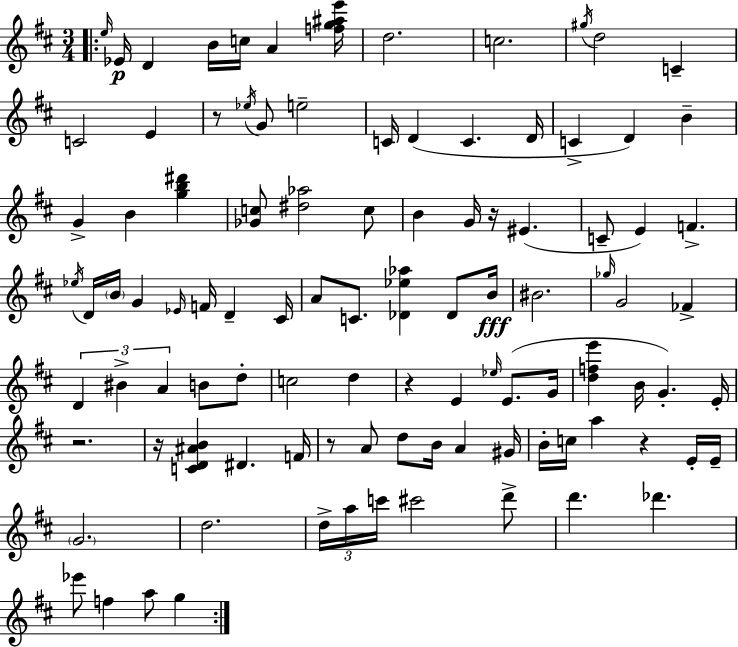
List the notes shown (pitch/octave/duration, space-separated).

{E5/s} Eb4/s D4/q B4/s C5/s A4/q [F5,G5,A#5,E6]/s D5/h. C5/h. {G#5/s} D5/h C4/q C4/h E4/q R/e {Eb5/s} G4/e E5/h C4/s D4/q C4/q. D4/s C4/q D4/q B4/q G4/q B4/q [G5,B5,D#6]/q [Gb4,C5]/e [D#5,Ab5]/h C5/e B4/q G4/s R/s E#4/q. C4/e E4/q F4/q. {Eb5/s} D4/s B4/s G4/q {Eb4/s} F4/s D4/q C#4/s A4/e C4/e. [Db4,Eb5,Ab5]/q Db4/e B4/s B#4/h. {Gb5/s} G4/h Fb4/q 3(D4/q B#4/q A4/q) B4/e D5/e C5/h D5/q R/q E4/q {Eb5/s} E4/e. G4/s [D5,F5,E6]/q B4/s G4/q. E4/s R/h. R/s [C4,D4,A#4,B4]/q D#4/q. F4/s R/e A4/e D5/e B4/s A4/q G#4/s B4/s C5/s A5/q R/q E4/s E4/s G4/h. D5/h. 3(D5/s A5/s C6/s) C#6/h D6/e D6/q. Db6/q. Eb6/e F5/q A5/e G5/q